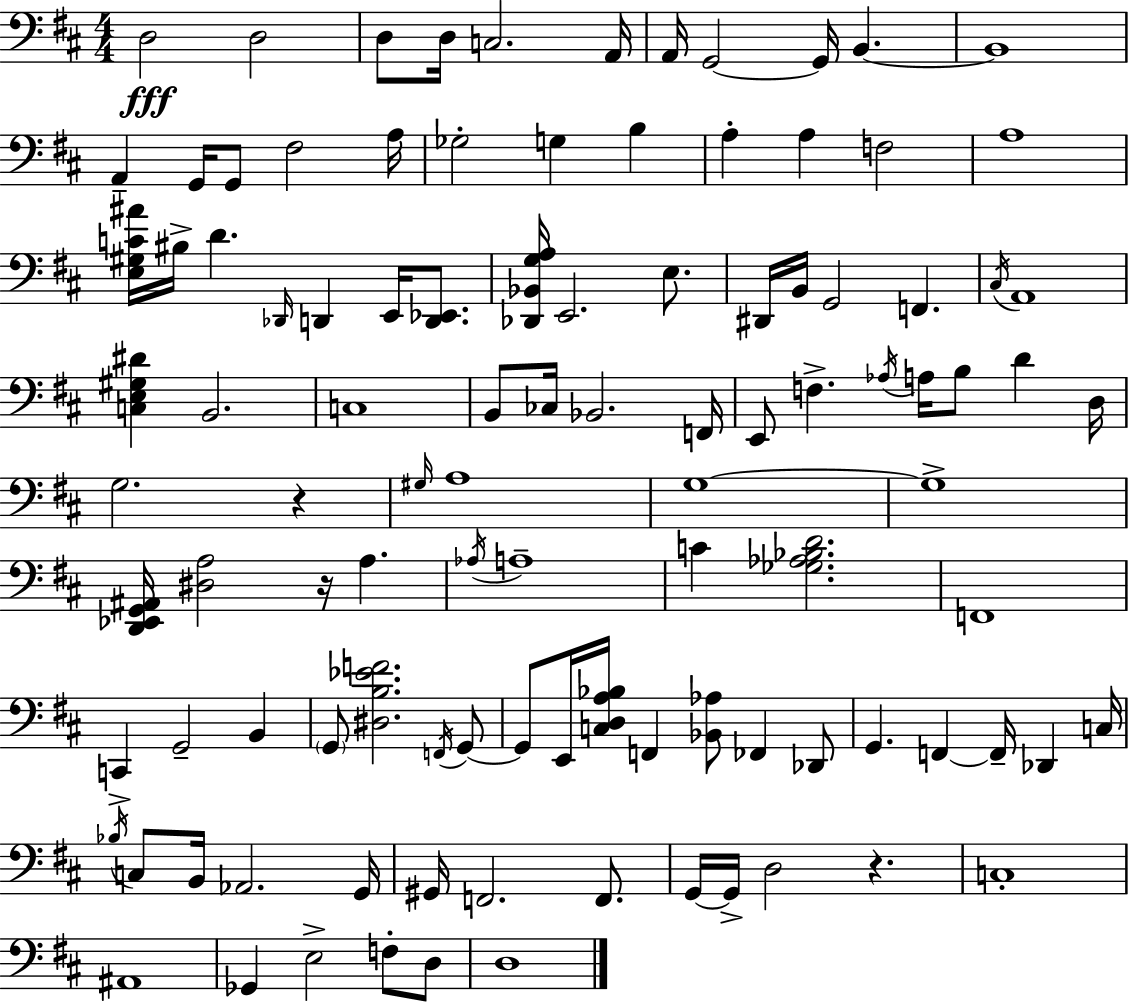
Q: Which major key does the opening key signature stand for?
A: D major